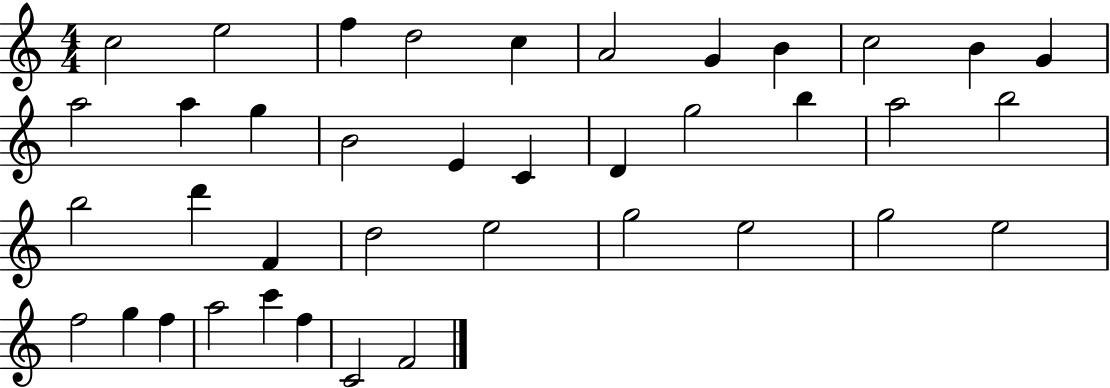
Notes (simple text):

C5/h E5/h F5/q D5/h C5/q A4/h G4/q B4/q C5/h B4/q G4/q A5/h A5/q G5/q B4/h E4/q C4/q D4/q G5/h B5/q A5/h B5/h B5/h D6/q F4/q D5/h E5/h G5/h E5/h G5/h E5/h F5/h G5/q F5/q A5/h C6/q F5/q C4/h F4/h